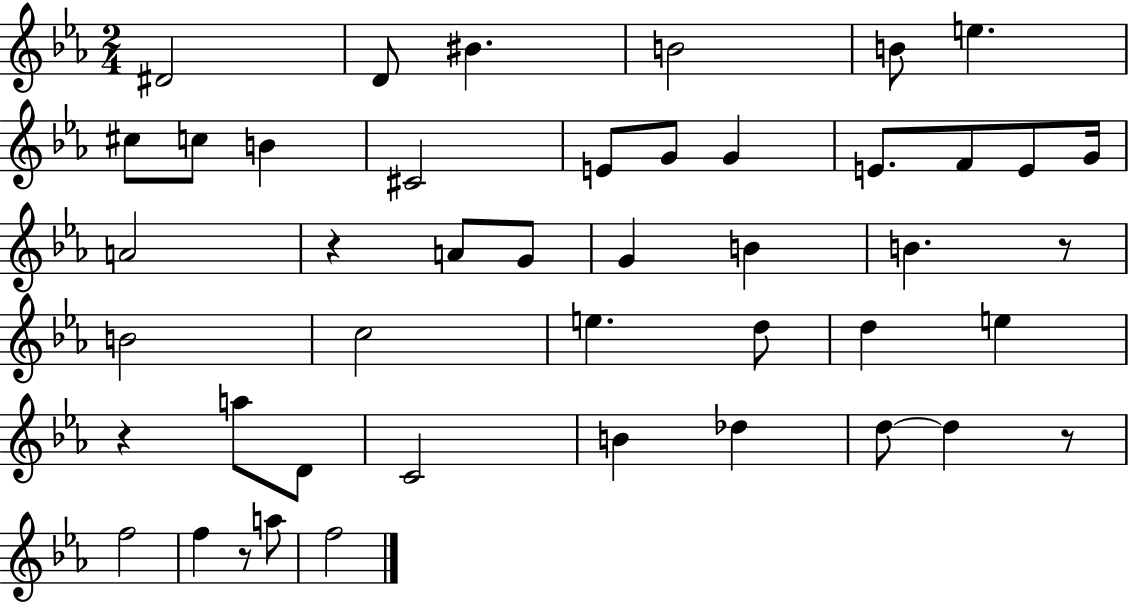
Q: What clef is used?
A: treble